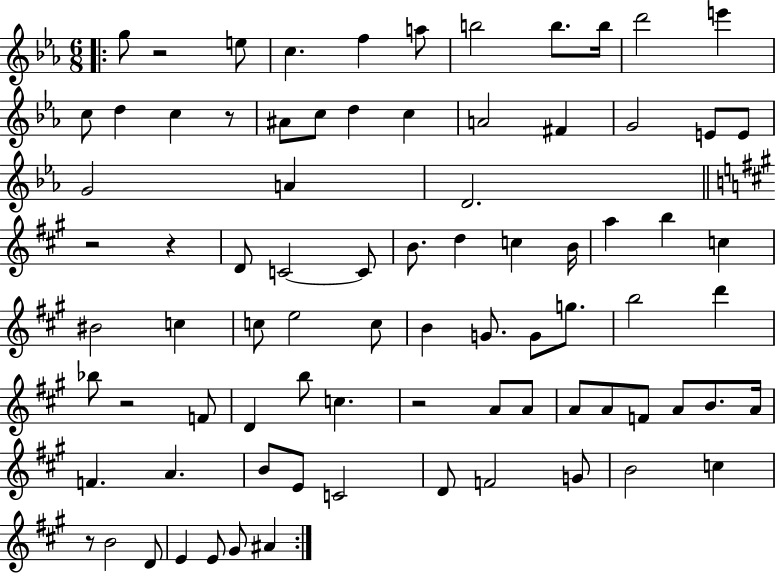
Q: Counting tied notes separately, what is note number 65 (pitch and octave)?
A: D4